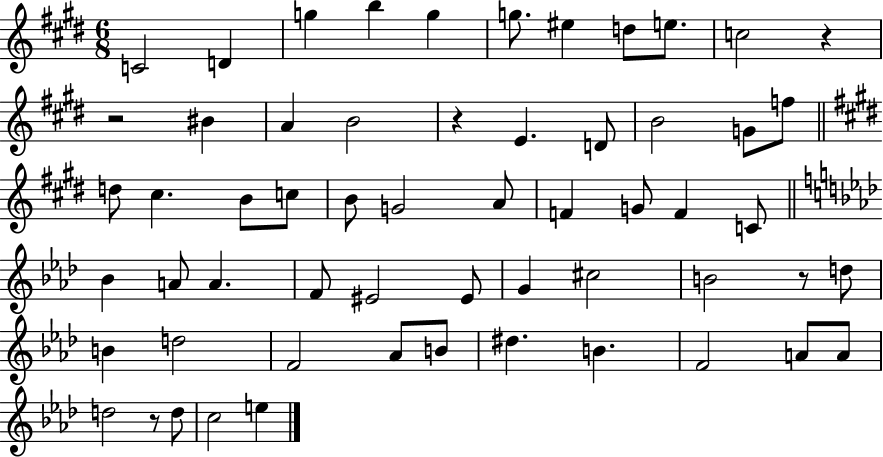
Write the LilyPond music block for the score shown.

{
  \clef treble
  \numericTimeSignature
  \time 6/8
  \key e \major
  c'2 d'4 | g''4 b''4 g''4 | g''8. eis''4 d''8 e''8. | c''2 r4 | \break r2 bis'4 | a'4 b'2 | r4 e'4. d'8 | b'2 g'8 f''8 | \break \bar "||" \break \key e \major d''8 cis''4. b'8 c''8 | b'8 g'2 a'8 | f'4 g'8 f'4 c'8 | \bar "||" \break \key f \minor bes'4 a'8 a'4. | f'8 eis'2 eis'8 | g'4 cis''2 | b'2 r8 d''8 | \break b'4 d''2 | f'2 aes'8 b'8 | dis''4. b'4. | f'2 a'8 a'8 | \break d''2 r8 d''8 | c''2 e''4 | \bar "|."
}